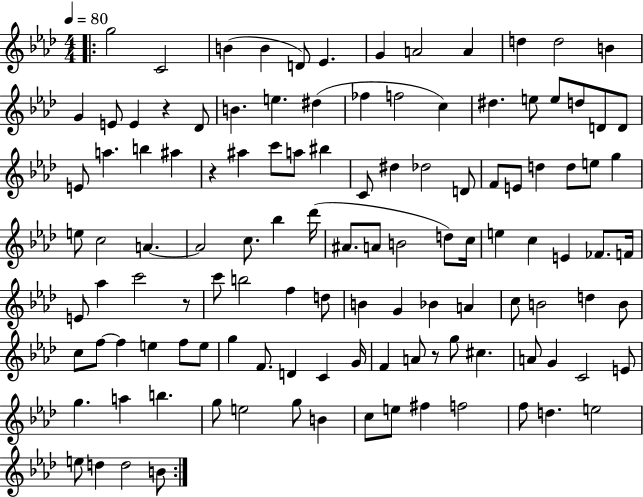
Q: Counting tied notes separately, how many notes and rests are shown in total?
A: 119